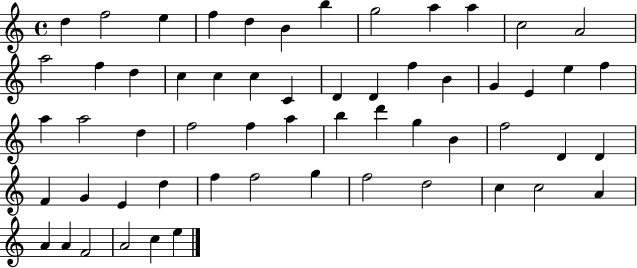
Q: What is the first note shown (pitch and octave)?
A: D5